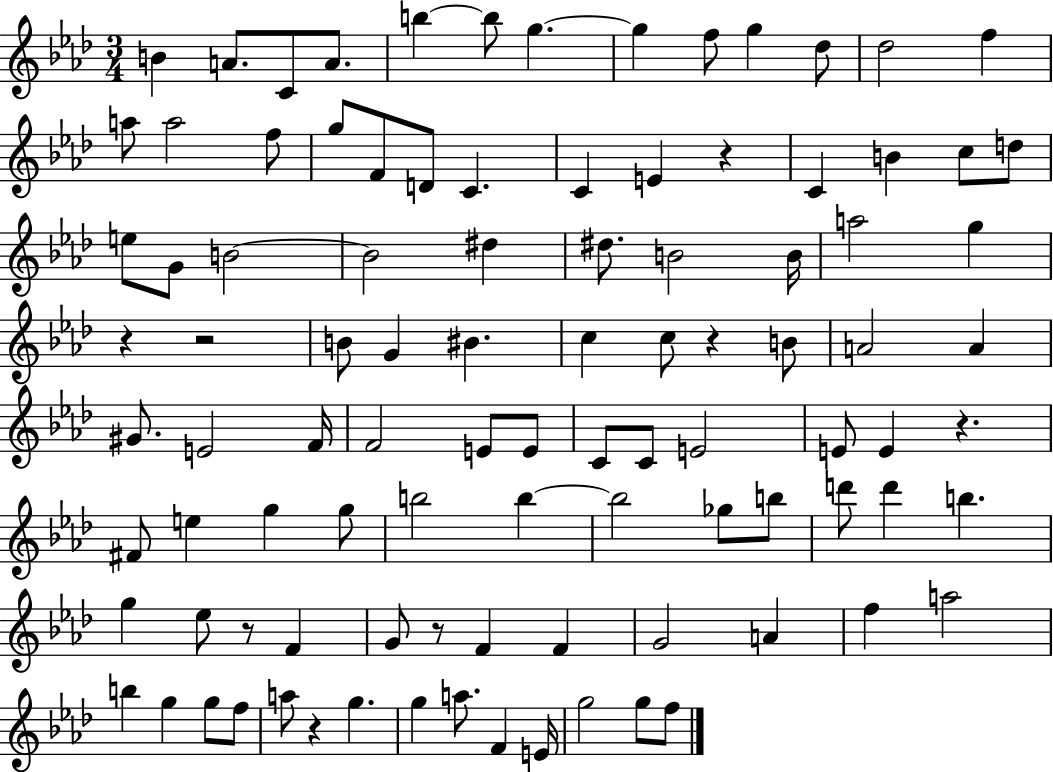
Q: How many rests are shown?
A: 8